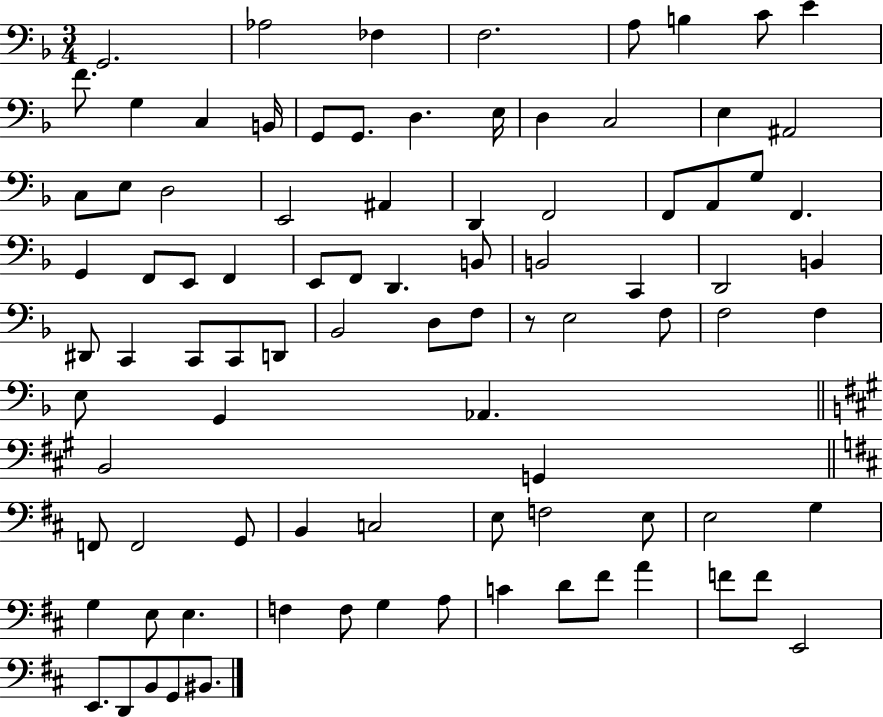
G2/h. Ab3/h Fb3/q F3/h. A3/e B3/q C4/e E4/q F4/e. G3/q C3/q B2/s G2/e G2/e. D3/q. E3/s D3/q C3/h E3/q A#2/h C3/e E3/e D3/h E2/h A#2/q D2/q F2/h F2/e A2/e G3/e F2/q. G2/q F2/e E2/e F2/q E2/e F2/e D2/q. B2/e B2/h C2/q D2/h B2/q D#2/e C2/q C2/e C2/e D2/e Bb2/h D3/e F3/e R/e E3/h F3/e F3/h F3/q E3/e G2/q Ab2/q. B2/h G2/q F2/e F2/h G2/e B2/q C3/h E3/e F3/h E3/e E3/h G3/q G3/q E3/e E3/q. F3/q F3/e G3/q A3/e C4/q D4/e F#4/e A4/q F4/e F4/e E2/h E2/e. D2/e B2/e G2/e B#2/e.